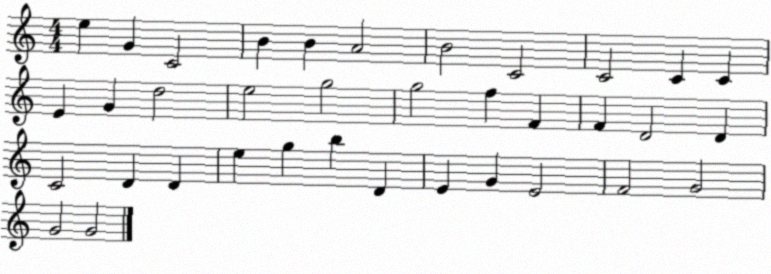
X:1
T:
M:4/4
L:1/8
K:C
e2 G2 C4 | B2 B2 A4 | B4 C4 | C4 C2 C2 |
E2 G2 d4 | e4 g4 | g4 f2 F2 | F2 D4 D2 |
C4 D2 D2 | e2 g2 b2 D2 | E2 G2 E4 | F4 G4 |
G4 G4 |]